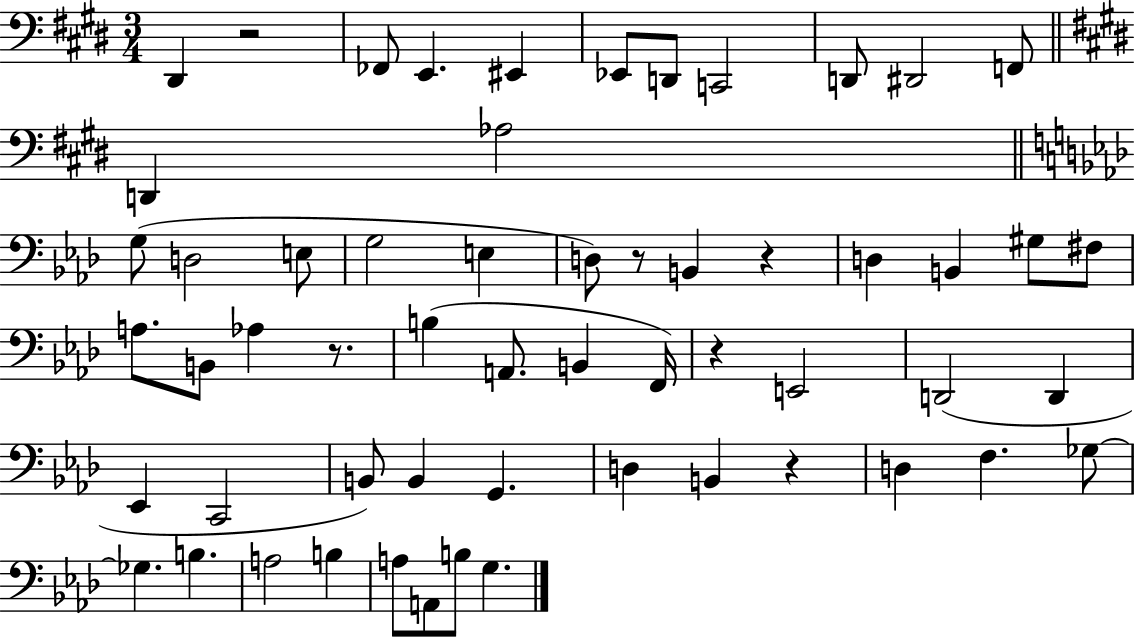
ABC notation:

X:1
T:
M:3/4
L:1/8
K:E clef=bass
D,,2 z4 | _F,, E,,3 ^E,,2 | _E,, =D,, =C,,4 | =D,, ^D,,4 =F,, ||
K:E clef=bass
=D,,2 _A,4 ||
K:Fm clef=bass
(G, =D,4 =E, | G,4 =E,2 | =D,) z =B,,2 z2 | =D,2 =B,,2 ^G, ^F, |
=A,3/2 =B,, _A,2 z3/2 | (=B,2 =A,,3/2 =B,,2 F,,/2) | z2 =E,,4 | (=D,,4 =D,,2 |
E,,2 C,,4 | =B,,) =B,,2 G,,3 | =D,2 =B,,2 z2 | =D,2 F,3 _G,- |
_G,3 =B,3 | =A,4 =B,2 | =A, =A,, =B, G,3 |]